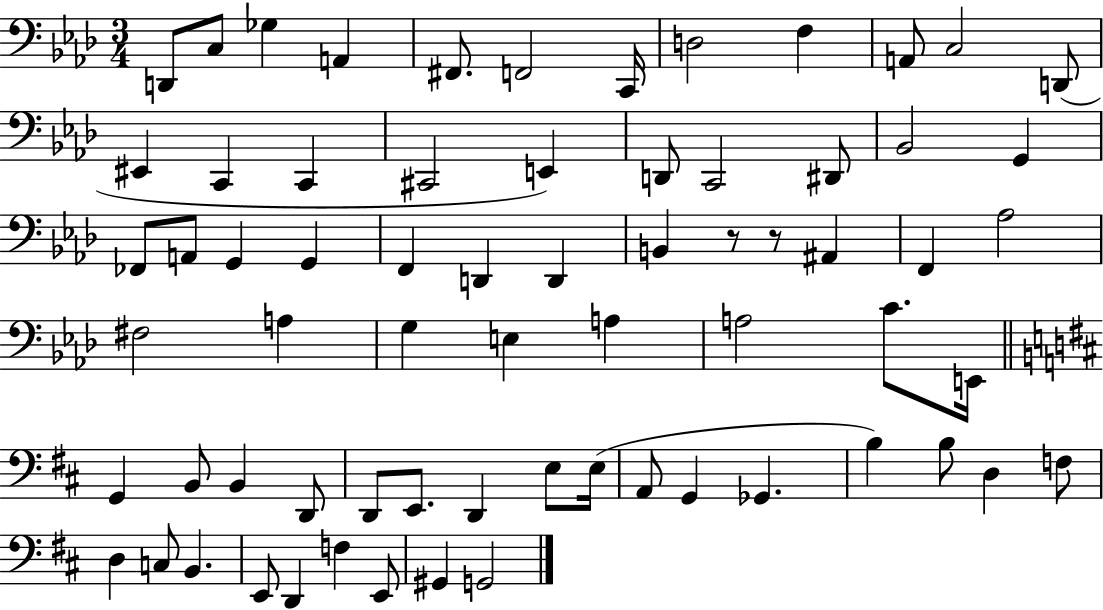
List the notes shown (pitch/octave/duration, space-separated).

D2/e C3/e Gb3/q A2/q F#2/e. F2/h C2/s D3/h F3/q A2/e C3/h D2/e E#2/q C2/q C2/q C#2/h E2/q D2/e C2/h D#2/e Bb2/h G2/q Fb2/e A2/e G2/q G2/q F2/q D2/q D2/q B2/q R/e R/e A#2/q F2/q Ab3/h F#3/h A3/q G3/q E3/q A3/q A3/h C4/e. E2/s G2/q B2/e B2/q D2/e D2/e E2/e. D2/q E3/e E3/s A2/e G2/q Gb2/q. B3/q B3/e D3/q F3/e D3/q C3/e B2/q. E2/e D2/q F3/q E2/e G#2/q G2/h